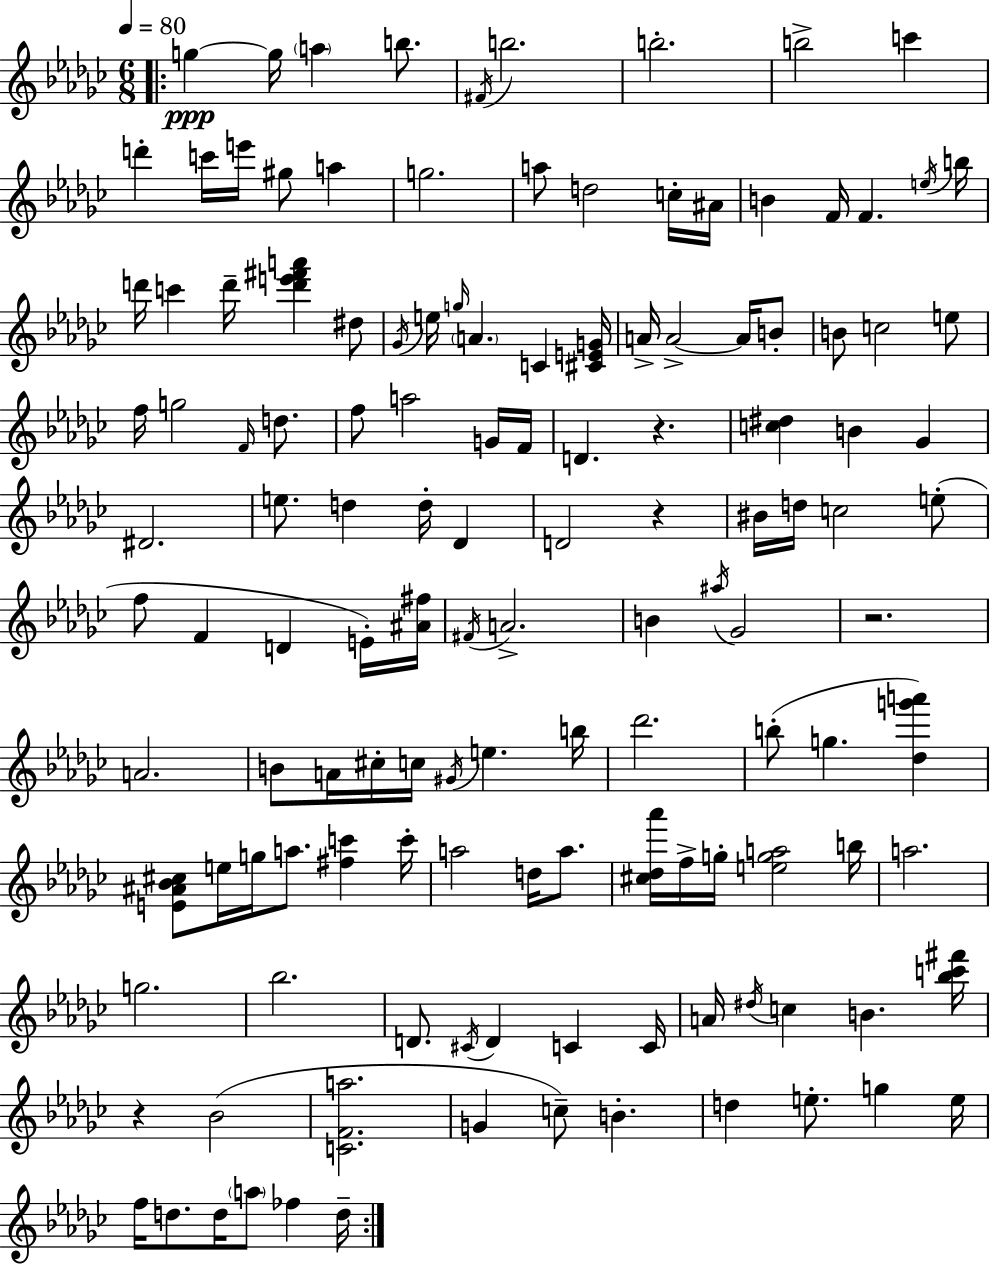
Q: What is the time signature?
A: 6/8